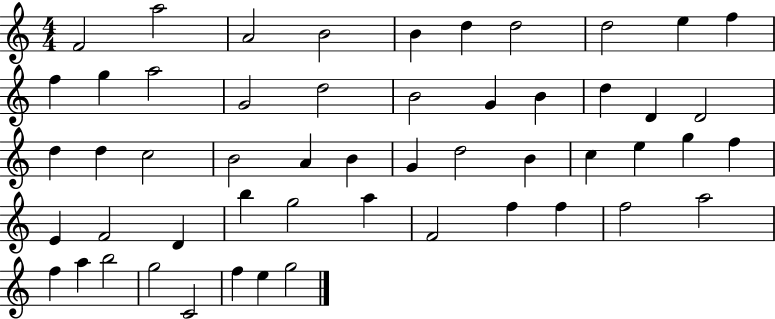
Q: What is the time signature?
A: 4/4